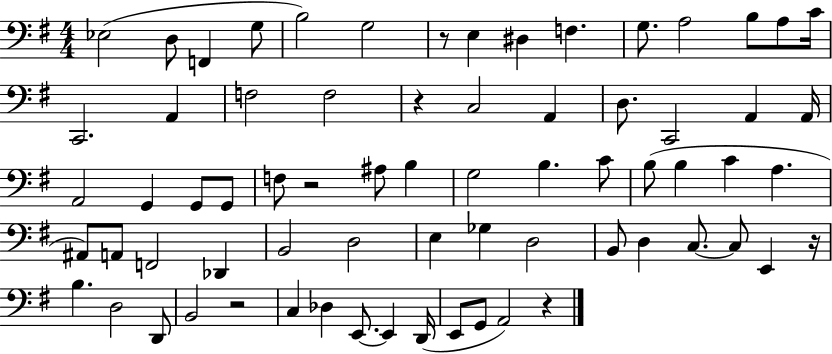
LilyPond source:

{
  \clef bass
  \numericTimeSignature
  \time 4/4
  \key g \major
  ees2( d8 f,4 g8 | b2) g2 | r8 e4 dis4 f4. | g8. a2 b8 a8 c'16 | \break c,2. a,4 | f2 f2 | r4 c2 a,4 | d8. c,2 a,4 a,16 | \break a,2 g,4 g,8 g,8 | f8 r2 ais8 b4 | g2 b4. c'8 | b8( b4 c'4 a4. | \break ais,8) a,8 f,2 des,4 | b,2 d2 | e4 ges4 d2 | b,8 d4 c8.~ c8 e,4 r16 | \break b4. d2 d,8 | b,2 r2 | c4 des4 e,8.~ e,4 d,16( | e,8 g,8 a,2) r4 | \break \bar "|."
}